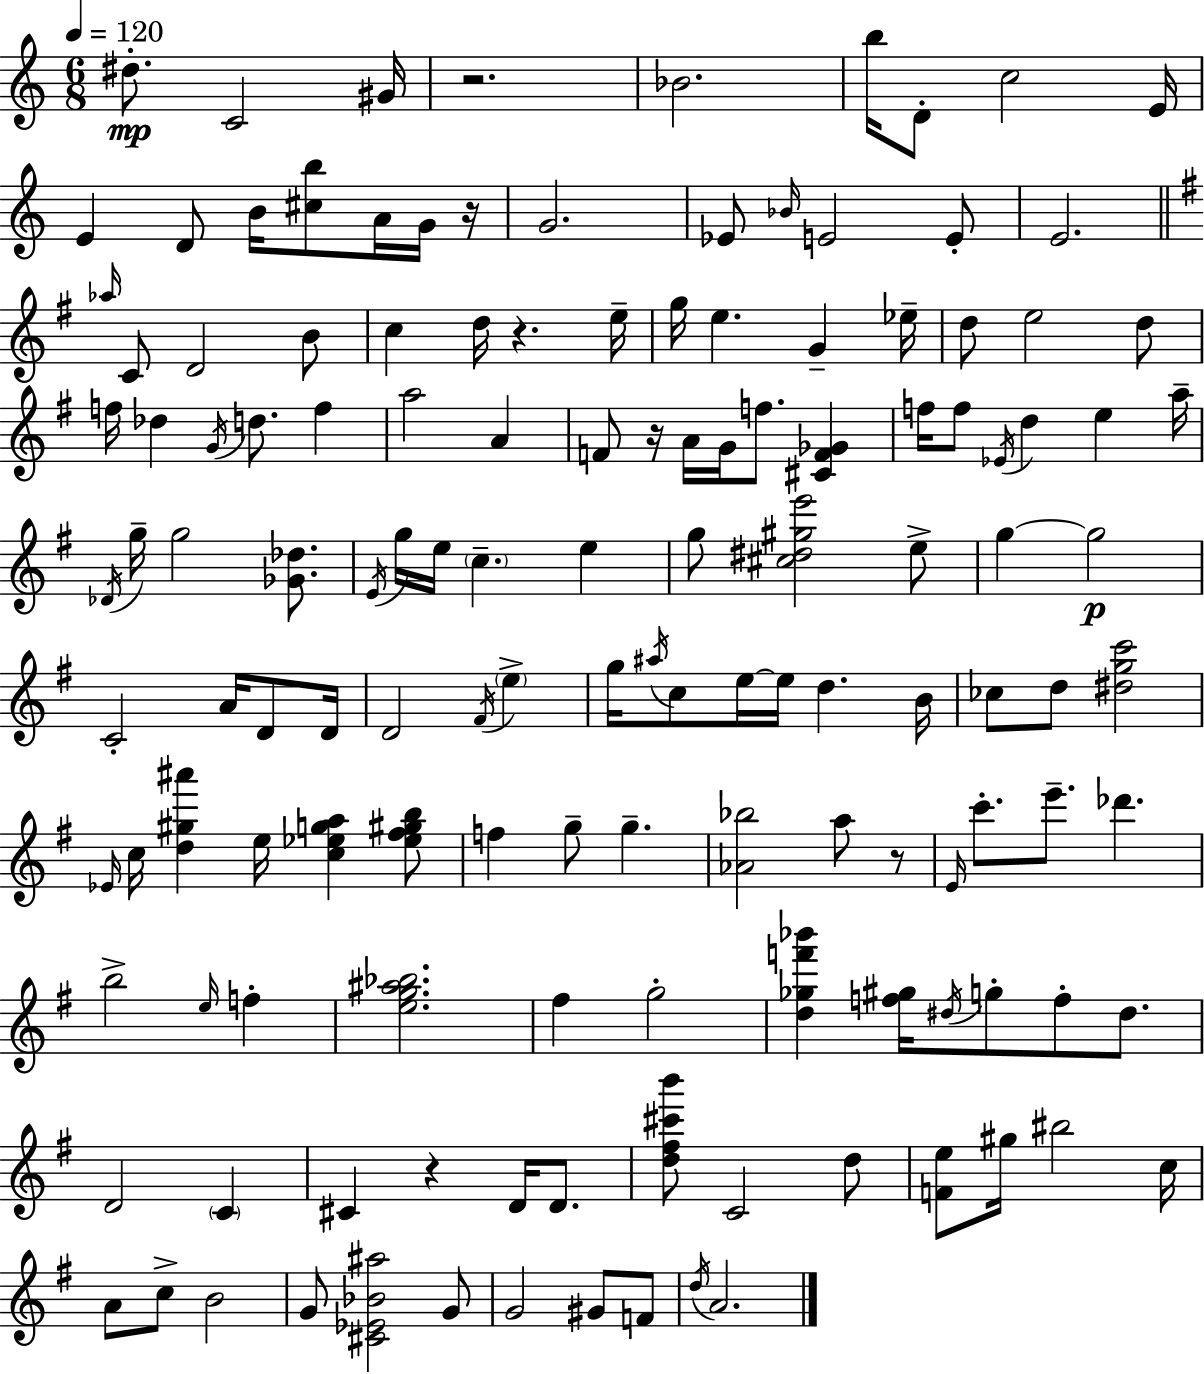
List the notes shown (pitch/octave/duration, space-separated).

D#5/e. C4/h G#4/s R/h. Bb4/h. B5/s D4/e C5/h E4/s E4/q D4/e B4/s [C#5,B5]/e A4/s G4/s R/s G4/h. Eb4/e {Bb4/s} E4/h E4/e E4/h. {Ab5/s} C4/e D4/h B4/e C5/q D5/s R/q. E5/s G5/s E5/q. G4/q Eb5/s D5/e E5/h D5/e F5/s Db5/q {G4/s} D5/e. F5/q A5/h A4/q F4/e R/s A4/s G4/s F5/e. [C#4,F4,Gb4]/q F5/s F5/e {Eb4/s} D5/q E5/q A5/s {Db4/s} G5/s G5/h [Gb4,Db5]/e. {E4/s} G5/s E5/s C5/q. E5/q G5/e [C#5,D#5,G#5,E6]/h E5/e G5/q G5/h C4/h A4/s D4/e D4/s D4/h {F#4/s} E5/q G5/s {A#5/s} C5/e E5/s E5/s D5/q. B4/s Cb5/e D5/e [D#5,G5,C6]/h {Eb4/s} C5/s [D5,G#5,A#6]/q E5/s [C5,Eb5,G5,A5]/q [Eb5,F#5,G#5,B5]/e F5/q G5/e G5/q. [Ab4,Bb5]/h A5/e R/e {E4/s} C6/e. E6/e. Db6/q. B5/h {E5/s} F5/q [E5,G5,A#5,Bb5]/h. F#5/q G5/h [D5,Gb5,F6,Bb6]/q [F5,G#5]/s {D#5/s} G5/e F5/e D#5/e. D4/h C4/q C#4/q R/q D4/s D4/e. [D5,F#5,C#6,B6]/e C4/h D5/e [F4,E5]/e G#5/s B#5/h C5/s A4/e C5/e B4/h G4/e [C#4,Eb4,Bb4,A#5]/h G4/e G4/h G#4/e F4/e {D5/s} A4/h.